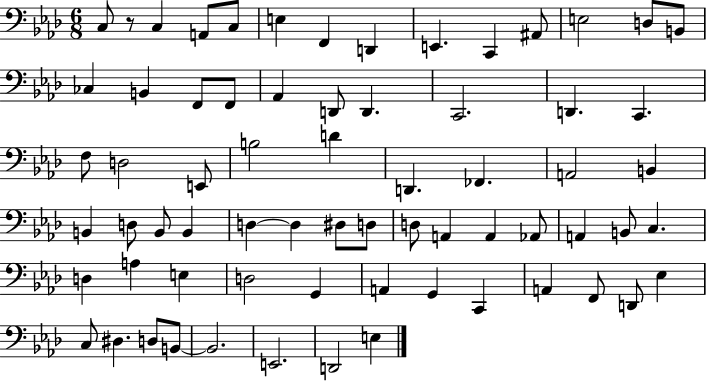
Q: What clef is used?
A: bass